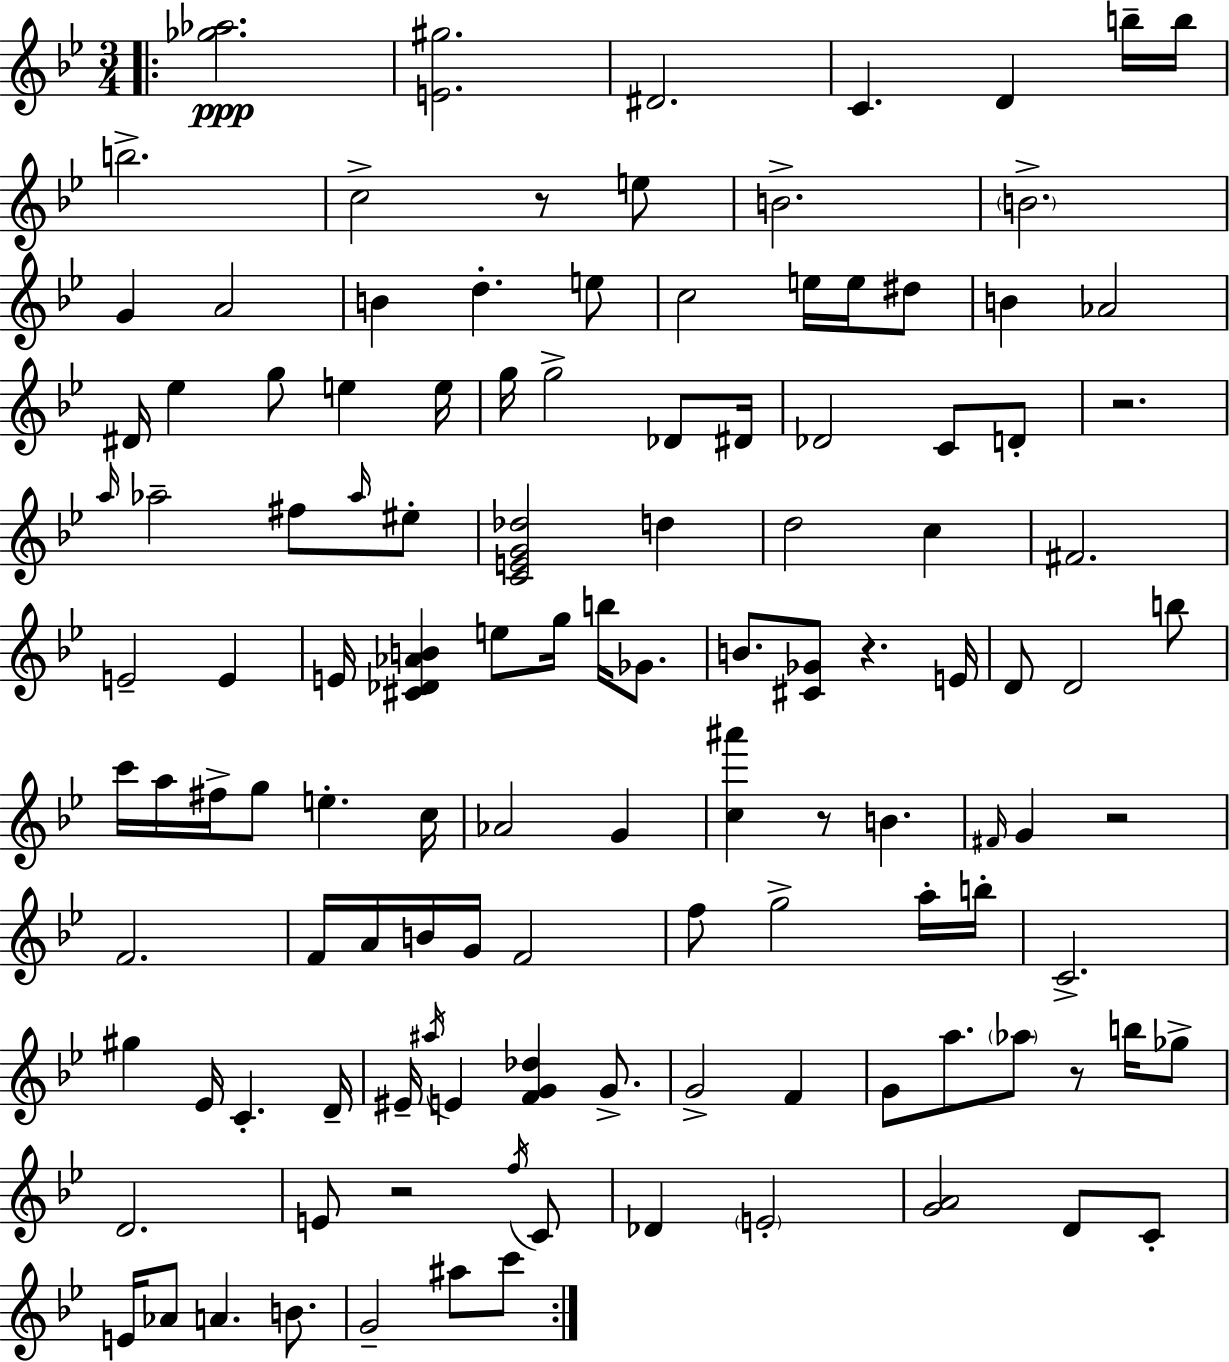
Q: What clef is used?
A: treble